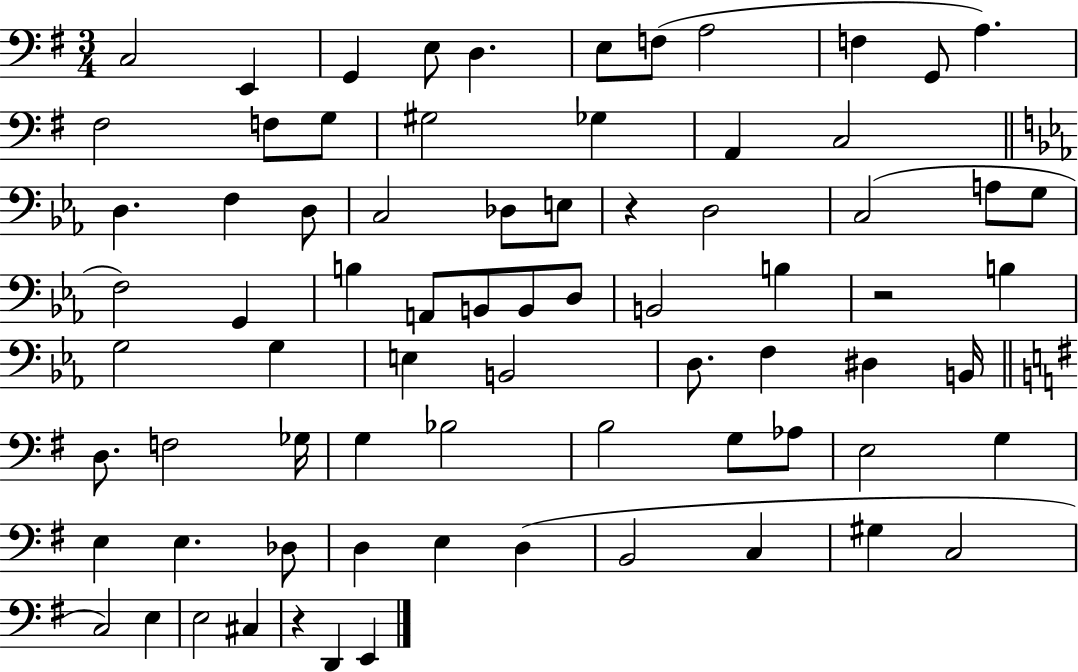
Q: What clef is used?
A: bass